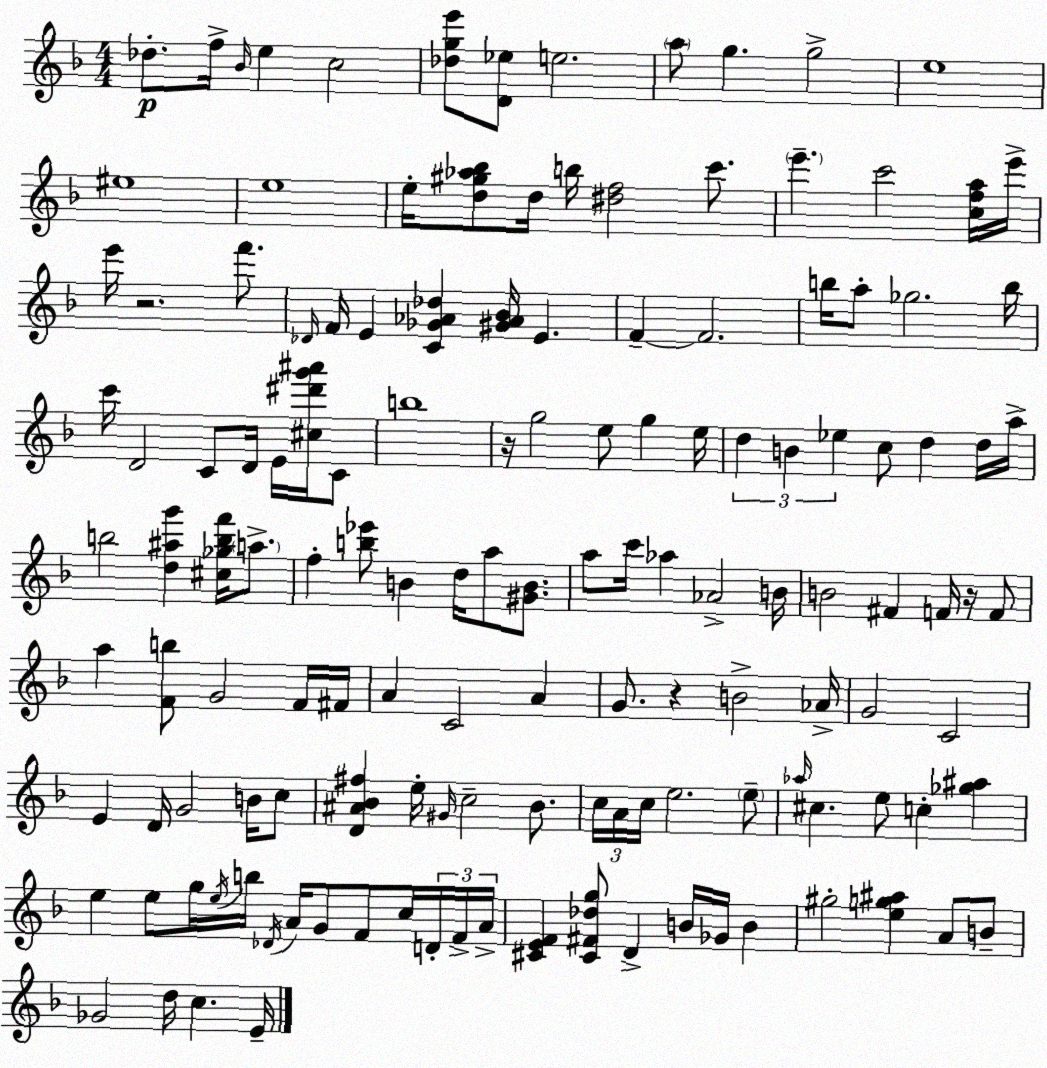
X:1
T:
M:4/4
L:1/8
K:F
!p!._d3/2 !accent!f/2 {B/2} e2 c4 | [_dge'] [=D_e] =e6 | a g3 !accent!g4 | e8 |
^e8 | e8 | .e/2 [d^g_ab] d/2 =b/2 [^df]4 c'3/2 | !tenuto!e'3 c'4 [cfa]/2 !accent!e'/2 |
e'/2 z6 f'3/2 | {_D/2} F/2 E2 [C_G_A_d]2 [^G_AB]/2 E3 | !tenuto!F2- F6 | =b/2 .a _g6 =b/2 |
c'/2 D4 C D/2 E/2 [^c^d'g'^a']/2 =C | =b8 | z/2 g4 e g2 e/2 | (3d2 =B2 _e2 c d2 d/2 !accent!a/2 |
=b4 [d^ag']2 [^c_g=bf']/2 !accent!=a3/2 | .f2 [=b_e'] =B2 d/2 a [^G=B]3/2 | a c'/2 _a2 !accent!_A4 =B/2 | =B4 ^F2 =F/2 z/2 =F |
a2 [F=b] G4 F/2 ^F/2 | A2 C4 A2 | G3/2 z2 !accent!=B4 !accent!_A/2 | G4 C4 |
E2 D/2 G4 =B/2 c | [D^AB^f]2 .e/2 {^G/2} !tenuto!c4 B3/2 | (3c/2 A/2 c/2 e6 !tenuto!e | {_a/2} ^c3 e .=c2 [_g^a]2 |
e2 e g/2 {/e/2} =b/2 {/_D/2} A/2 G F c/2 (3.=D/2 !accent!F/2 !accent!A/2 | [^CEF]2 [^C^F_dg] !accent!=D2 =B/2 _G/2 =B2 | .^g4 [e=g^a]2 =A !tenuto!=B | _G4 d/2 c3 !tenuto!E/2 |]